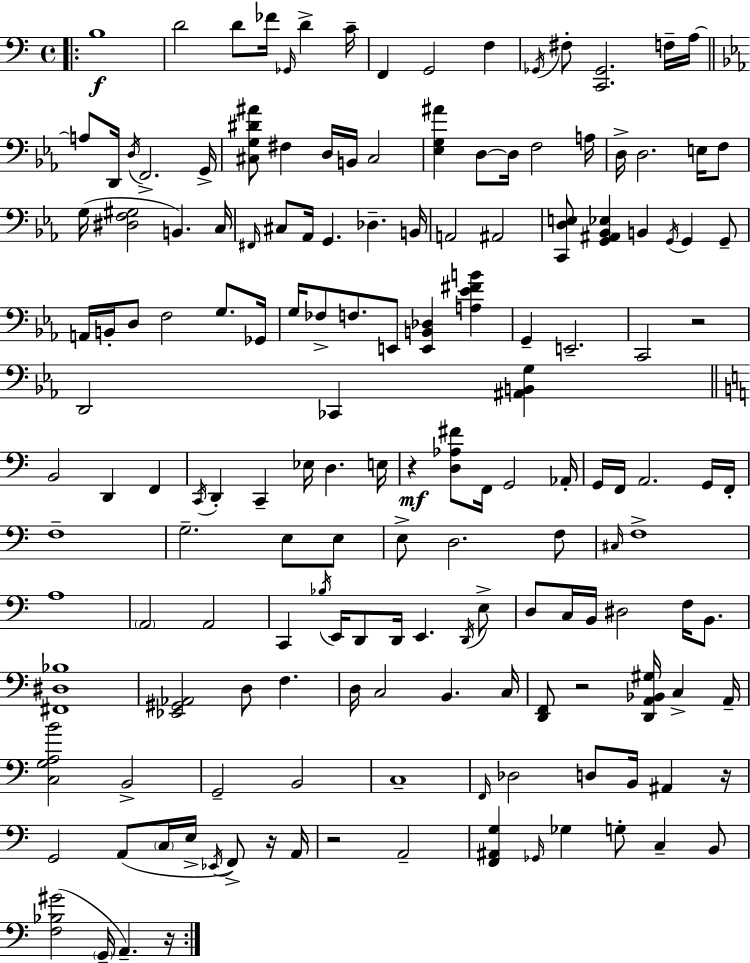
X:1
T:
M:C
L:1/8
K:Am clef=bass
|: !f!B,8 | D4 D _F/2 {_G,,/2} !accent!D2 !tenuto!C/2 | F,,2 G,,4 F,2 | {/_G,,/2} .^F, [C,,_G,,]6 !tenuto!=F,/2 A,/2- ||
K:Eb clef=bass
=A, D,,/2 {/D,/2} !accent!F,,6 !accent!G,,/2 | [^C,G,^D^A] ^F,2 =D,/2 =B,,/2 ^C,4 | [E,G,^A]2 D,- D,/2 F,4 =A,/2 | !accent!D,/2 D,6 =E,/2 F, |
(G,/2 [^D,F,^G,]4 =B,,3) C,/2 | {^F,,/2} ^C, A,,/2 G,,3 !tenuto!_D,3 =B,,/2 | =A,,4 ^A,,4 | [C,,D,=E,] [G,,^A,,B,,_E,]2 =B,,2 {/G,,/2} G,,2 !tenuto!G,, |
=A,,/2 .=B,,/2 D, F,4 G,3/2 _G,,/2 | G,/2 !accent!_F, =F,3/2 =E,, [=E,,=B,,_D,]2 [=A,_E^F=B]2 | !tenuto!G,,2 !tenuto!=E,,6 | C,,4 z4 |
D,,4 _C,,2 [^A,,=B,,G,]2 ||
K:C clef=bass
B,,4 D,,2 F,,2 | {/C,,/2} .D,,2 !tenuto!C,,2 _E,/2 D,3 =E,/2 | !mf!z2 [D,_A,^F] =F,,/2 G,,4 ._A,,/2 | G,,/2 F,,/2 A,,6 G,,/2 .F,,/2 |
!tenuto!F,8 | !tenuto!G,6 E, E, | !accent!E, D,6 F, | {^C,/2} !accent!F,8 |
A,8 | A,,4 A,,4 | C,,2 {/_B,/2} E,,/2 D,, D,,/2 E,,3 {/D,,/2} !accent!E, | D, C,/2 B,,/2 ^D,4 F,/2 B,,3/2 |
[^F,,^D,_B,]8 | [_E,,^G,,_A,,]4 D, F,3 | D,/2 C,4 B,,3 C,/2 | [D,,F,,] z4 [D,,A,,_B,,^G,]/2 !accent!C,2 !tenuto!A,,/2 |
[C,G,A,B]4 !accent!B,,4 | !tenuto!G,,4 B,,4 | !tenuto!C,8 | {F,,/2} _D,4 =D, B,,/2 ^A,,2 z/2 |
G,,4 (A,, C,/2 !accent!E,/2 {/_E,,/2} !accent!F,,) z/2 A,,/2 | z4 !tenuto!A,,4 | [F,,^A,,G,]2 {_G,,/2} _G,2 .=G, !tenuto!C,2 B,, | ([F,_B,^G]4 !tenuto!=G,,/2 !tenuto!A,,3) z/2 :|